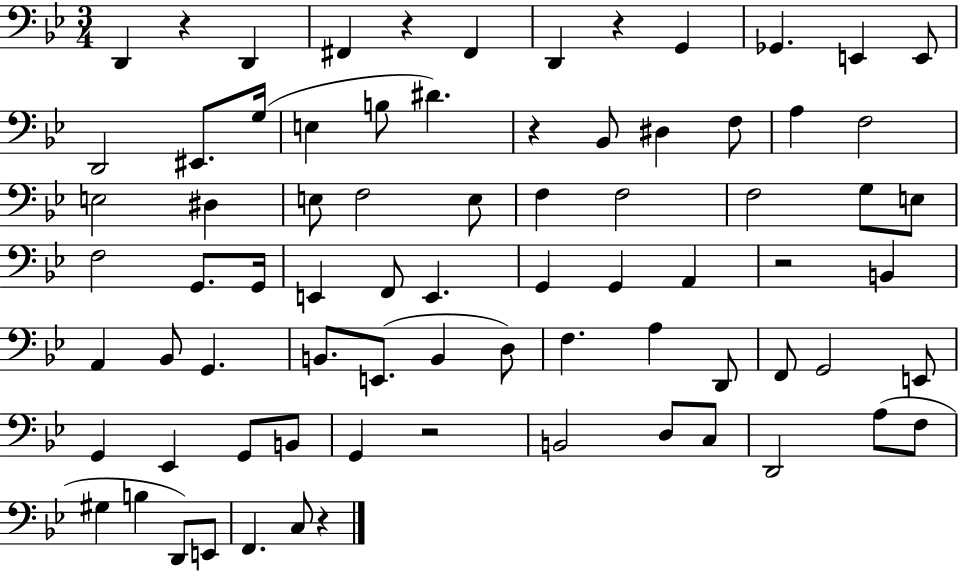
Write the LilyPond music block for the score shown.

{
  \clef bass
  \numericTimeSignature
  \time 3/4
  \key bes \major
  d,4 r4 d,4 | fis,4 r4 fis,4 | d,4 r4 g,4 | ges,4. e,4 e,8 | \break d,2 eis,8. g16( | e4 b8 dis'4.) | r4 bes,8 dis4 f8 | a4 f2 | \break e2 dis4 | e8 f2 e8 | f4 f2 | f2 g8 e8 | \break f2 g,8. g,16 | e,4 f,8 e,4. | g,4 g,4 a,4 | r2 b,4 | \break a,4 bes,8 g,4. | b,8. e,8.( b,4 d8) | f4. a4 d,8 | f,8 g,2 e,8 | \break g,4 ees,4 g,8 b,8 | g,4 r2 | b,2 d8 c8 | d,2 a8( f8 | \break gis4 b4 d,8) e,8 | f,4. c8 r4 | \bar "|."
}